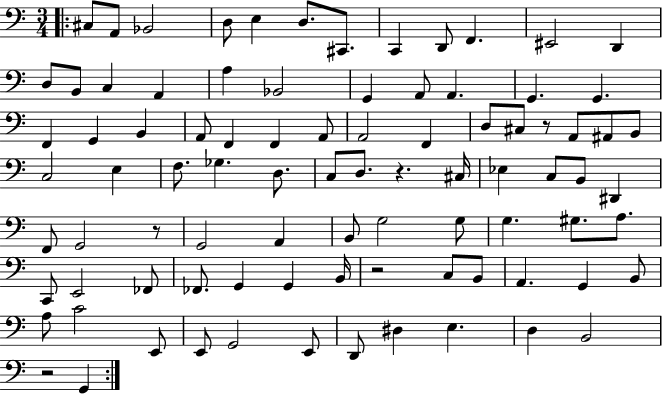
X:1
T:
M:3/4
L:1/8
K:C clef=bass
|: ^C, A,, _B,,4 | D, E,2 D,3/2 ^C,,3/2 | C,,2 D,, F,,3 | ^E,,4 D,,2 |
D, B,, C,2 A,,2 | A,2 _B,,4 | G,,2 A,, A,,3 | G,,3 G,,3 |
F,,2 G,,2 B,,2 | A,, F,,2 F,,2 A,, | A,,4 F,,2 | D, ^C, z A,, ^A,, B,, |
C,4 E,2 | F,3/2 _G,3 D,3/2 | C, D,3/2 z3 ^C,/2 | _E,2 C, B,, ^D,,2 |
F,, G,,4 z | G,,4 A,,2 | B,, G,4 G, | G,3 ^G,3/2 A,3/2 |
C,, E,,4 _F,, | _F,,3/2 G,,2 G,,2 B,,/2 | z4 C, B,, | A,,3 G,,2 B,, |
A, C4 E,, | E,, G,,4 E,, | D,, ^D,2 E,3 | D,2 B,,4 |
z4 G,,2 :|